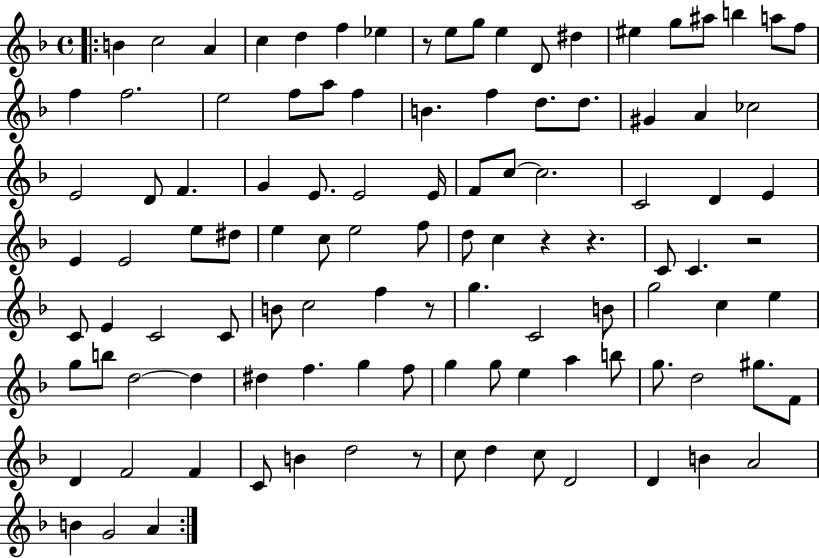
{
  \clef treble
  \time 4/4
  \defaultTimeSignature
  \key f \major
  \repeat volta 2 { \bar ".|:" b'4 c''2 a'4 | c''4 d''4 f''4 ees''4 | r8 e''8 g''8 e''4 d'8 dis''4 | eis''4 g''8 ais''8 b''4 a''8 f''8 | \break f''4 f''2. | e''2 f''8 a''8 f''4 | b'4. f''4 d''8. d''8. | gis'4 a'4 ces''2 | \break e'2 d'8 f'4. | g'4 e'8. e'2 e'16 | f'8 c''8~ c''2. | c'2 d'4 e'4 | \break e'4 e'2 e''8 dis''8 | e''4 c''8 e''2 f''8 | d''8 c''4 r4 r4. | c'8 c'4. r2 | \break c'8 e'4 c'2 c'8 | b'8 c''2 f''4 r8 | g''4. c'2 b'8 | g''2 c''4 e''4 | \break g''8 b''8 d''2~ d''4 | dis''4 f''4. g''4 f''8 | g''4 g''8 e''4 a''4 b''8 | g''8. d''2 gis''8. f'8 | \break d'4 f'2 f'4 | c'8 b'4 d''2 r8 | c''8 d''4 c''8 d'2 | d'4 b'4 a'2 | \break b'4 g'2 a'4 | }
}